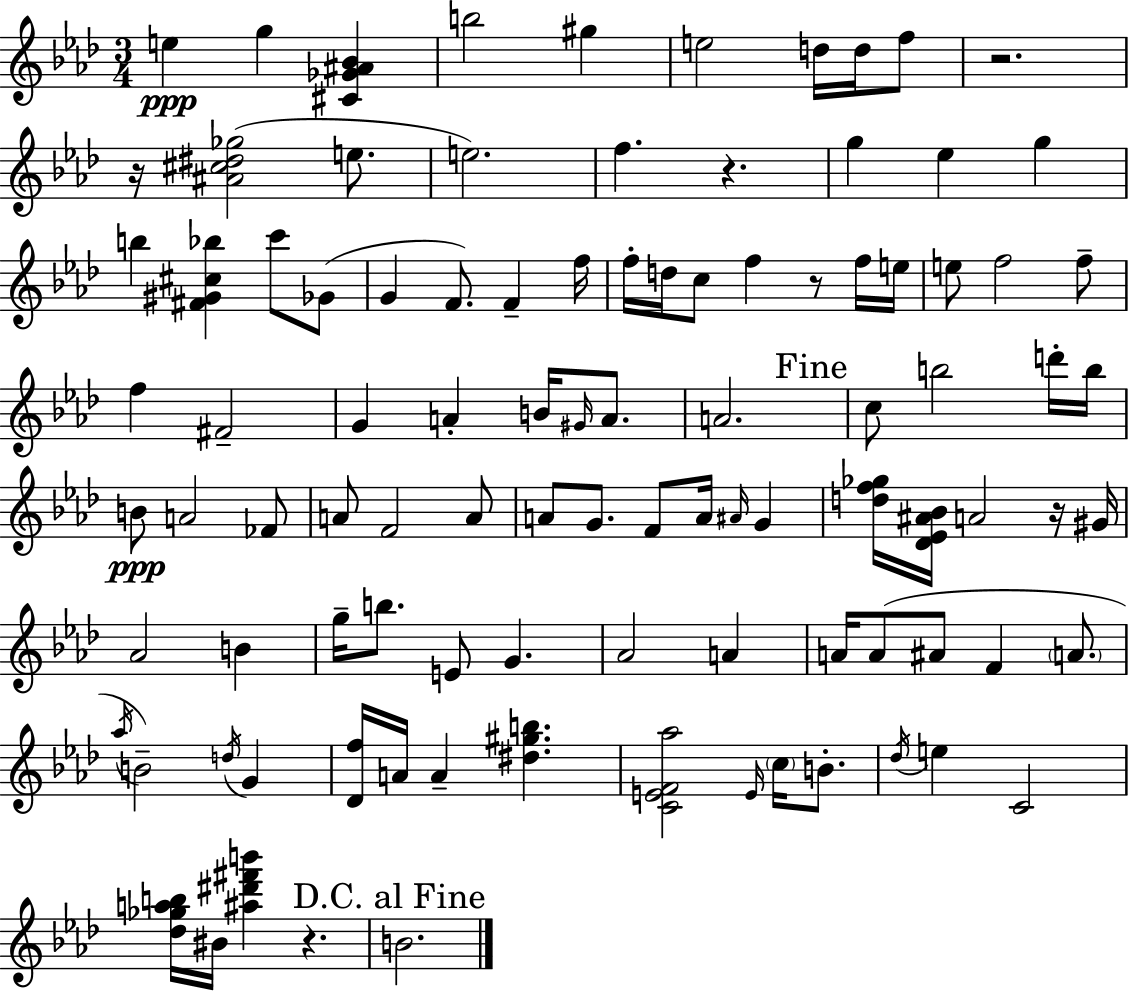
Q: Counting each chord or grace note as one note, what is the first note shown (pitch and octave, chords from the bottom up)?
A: E5